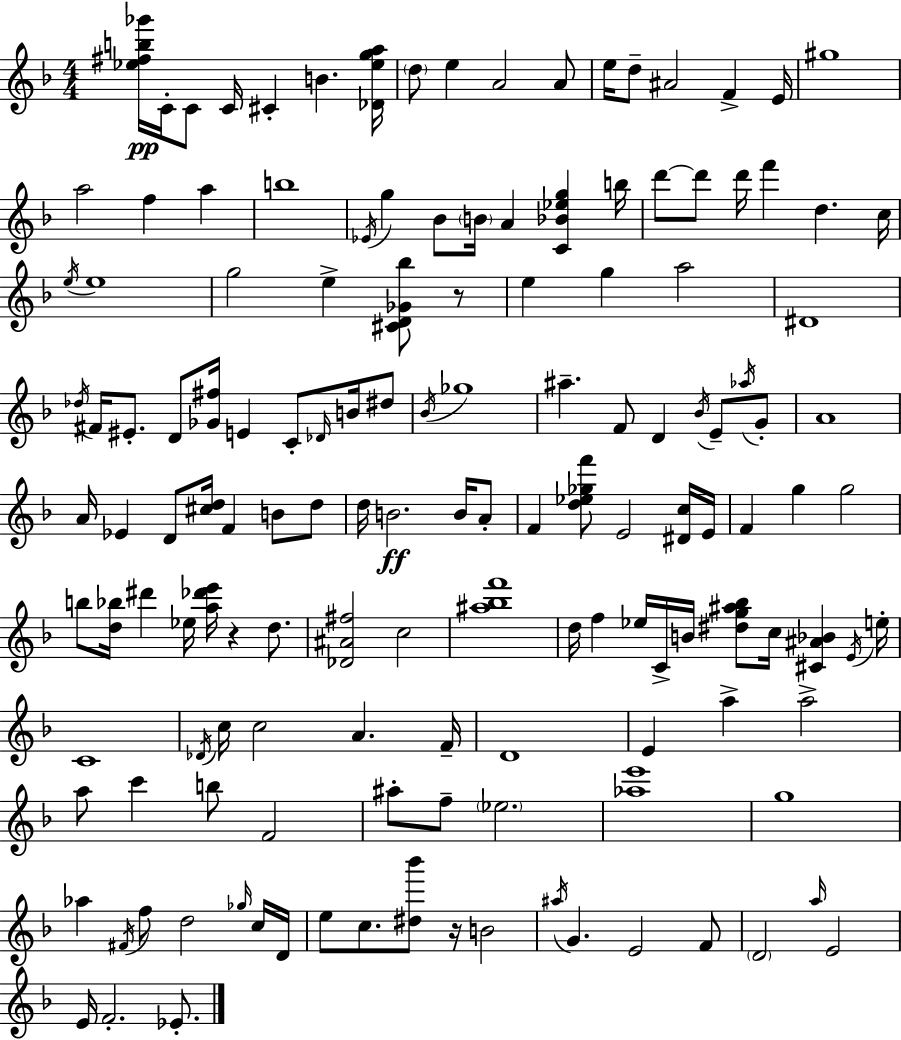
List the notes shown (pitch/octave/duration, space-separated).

[Eb5,F#5,B5,Gb6]/s C4/s C4/e C4/s C#4/q B4/q. [Db4,Eb5,G5,A5]/s D5/e E5/q A4/h A4/e E5/s D5/e A#4/h F4/q E4/s G#5/w A5/h F5/q A5/q B5/w {Eb4/s} G5/q Bb4/e B4/s A4/q [C4,Bb4,Eb5,G5]/q B5/s D6/e D6/e D6/s F6/q D5/q. C5/s {E5/s} E5/w G5/h E5/q [C#4,D4,Gb4,Bb5]/e R/e E5/q G5/q A5/h D#4/w {Db5/s} F#4/s E#4/e. D4/e [Gb4,F#5]/s E4/q C4/e {Db4/s} B4/s D#5/e {Bb4/s} Gb5/w A#5/q. F4/e D4/q {Bb4/s} E4/e {Ab5/s} G4/e A4/w A4/s Eb4/q D4/e [C#5,D5]/s F4/q B4/e D5/e D5/s B4/h. B4/s A4/e F4/q [D5,Eb5,Gb5,F6]/e E4/h [D#4,C5]/s E4/s F4/q G5/q G5/h B5/e [D5,Bb5]/s D#6/q Eb5/s [A5,Db6,E6]/s R/q D5/e. [Db4,A#4,F#5]/h C5/h [A#5,Bb5,F6]/w D5/s F5/q Eb5/s C4/s B4/s [D#5,G5,A#5,Bb5]/e C5/s [C#4,A#4,Bb4]/q {E4/s} E5/s C4/w {Db4/s} C5/s C5/h A4/q. F4/s D4/w E4/q A5/q A5/h A5/e C6/q B5/e F4/h A#5/e F5/e Eb5/h. [Ab5,E6]/w G5/w Ab5/q {F#4/s} F5/e D5/h {Gb5/s} C5/s D4/s E5/e C5/e. [D#5,Bb6]/e R/s B4/h {A#5/s} G4/q. E4/h F4/e D4/h {A5/s} E4/h E4/s F4/h. Eb4/e.